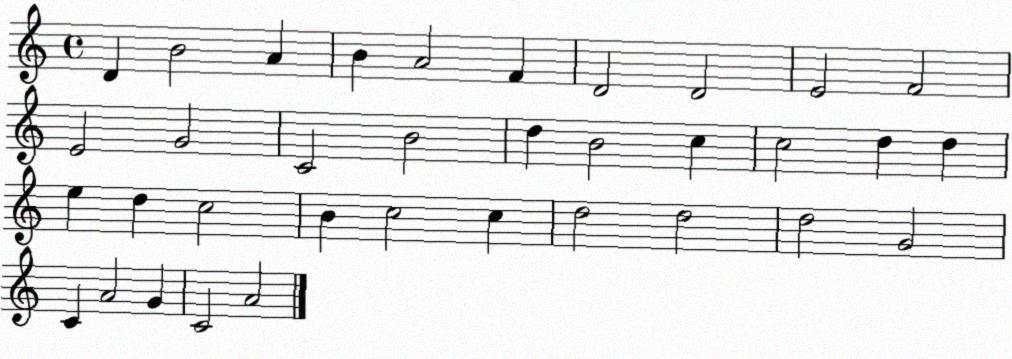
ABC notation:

X:1
T:
M:C
L:1/8
K:C
D2 B4 A2 | B2 A4 F2 | D4 D4 | E4 F4 |
E4 G4 | C4 B4 | d2 B4 c2 | c4 d2 d2 |
e2 d2 c4 | B2 c4 c2 | d4 d4 | d4 G4 |
C2 A4 G2 | C4 A4 |]